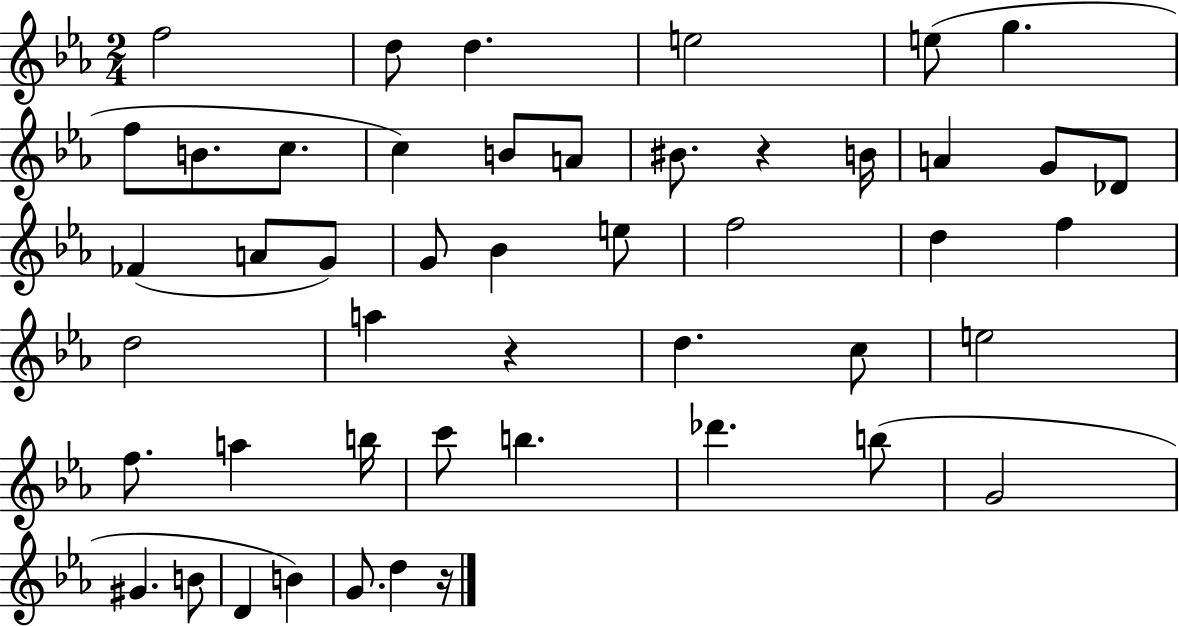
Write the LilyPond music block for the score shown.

{
  \clef treble
  \numericTimeSignature
  \time 2/4
  \key ees \major
  f''2 | d''8 d''4. | e''2 | e''8( g''4. | \break f''8 b'8. c''8. | c''4) b'8 a'8 | bis'8. r4 b'16 | a'4 g'8 des'8 | \break fes'4( a'8 g'8) | g'8 bes'4 e''8 | f''2 | d''4 f''4 | \break d''2 | a''4 r4 | d''4. c''8 | e''2 | \break f''8. a''4 b''16 | c'''8 b''4. | des'''4. b''8( | g'2 | \break gis'4. b'8 | d'4 b'4) | g'8. d''4 r16 | \bar "|."
}